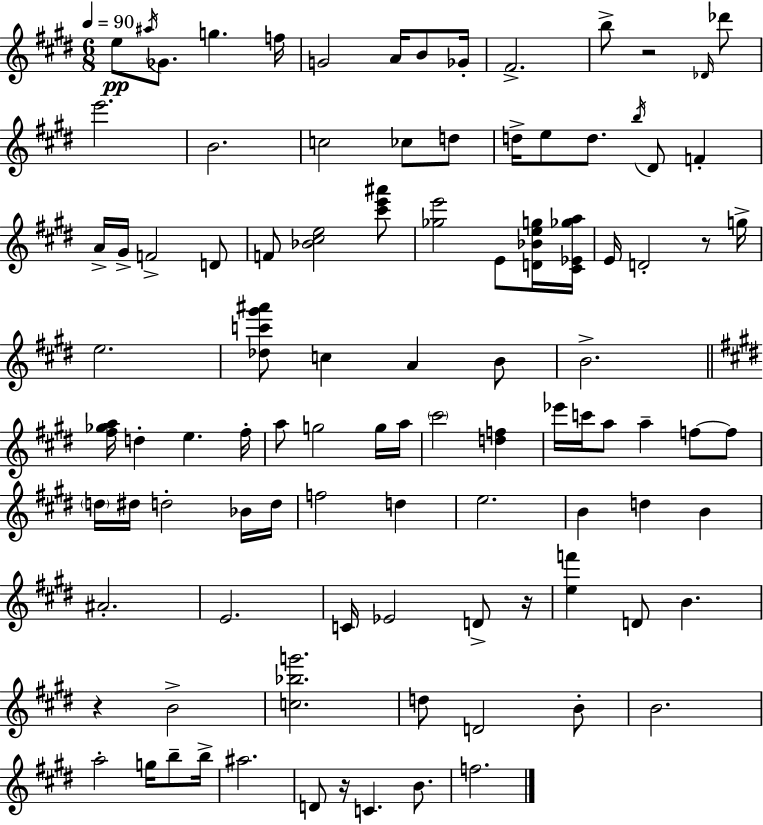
X:1
T:
M:6/8
L:1/8
Q:1/4=90
K:E
!pp!e {/^a/2} _G3/2 =g3 =f/2 | =G4 A/2 B ._G/2 | !accent!F6 | !accent!b z4 {_D/2} _d' |
e'6 | B6 | =c4 _c =d | !accent!=d/2 e =d3/2 {/b/2} ^D .=F2 |
!accent!A/2 !accent!G/2 !accent!=F4 =D | =F [_Bce]4 [c'e'^a'] | [_ge']4 E [=D_Be=g]/2 [C_E_ga]/2 | E/2 .=D4 z !accent!=g/2 |
e6 | [_d=c'g'^a'] =c2 =A2 B | !accent!B6 ||
K:E
[f_ga]/2 .=d2 e3 .f/2 | a =g4 =g/2 a/2 | c'4 [=d=f]2 | _e'/2 =c'/2 a !tenuto!a2 =f- =f |
=d/2 ^d/2 .=d4 _B/2 =d/2 | =f4 =d2 | e6 | B2 =d2 B2 |
.^A6 | E6 | =C/2 _E4 !accent!=D z/2 | [e=f']2 =D B3 |
z2 !accent!B4 | [=c_b=g']6 | =d =D4 .B | B6 |
.a4 =g/2 !tenuto!b !accent!b/2 | ^a6 | =D z/2 =C3 B3/2 | =f6 |]